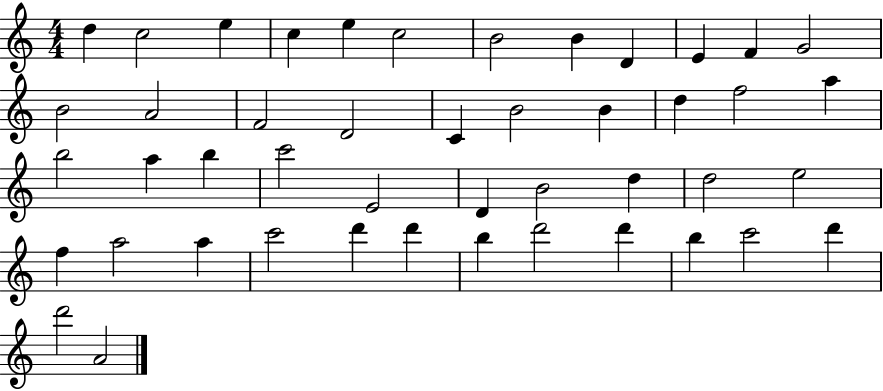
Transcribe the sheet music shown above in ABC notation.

X:1
T:
M:4/4
L:1/8
K:C
d2 c4 e2 | c2 e2 c4 | B4 B2 D2 | E2 F2 G4 |
B4 A4 | F4 D4 | C2 B4 B2 | d2 f4 a2 |
b4 a2 b2 | c'4 E4 | D2 B4 d2 | d4 e4 |
f2 a4 a2 | c'4 d'2 d'2 | b2 d'4 d'2 | b2 c'4 d'2 |
d'4 A4 |]